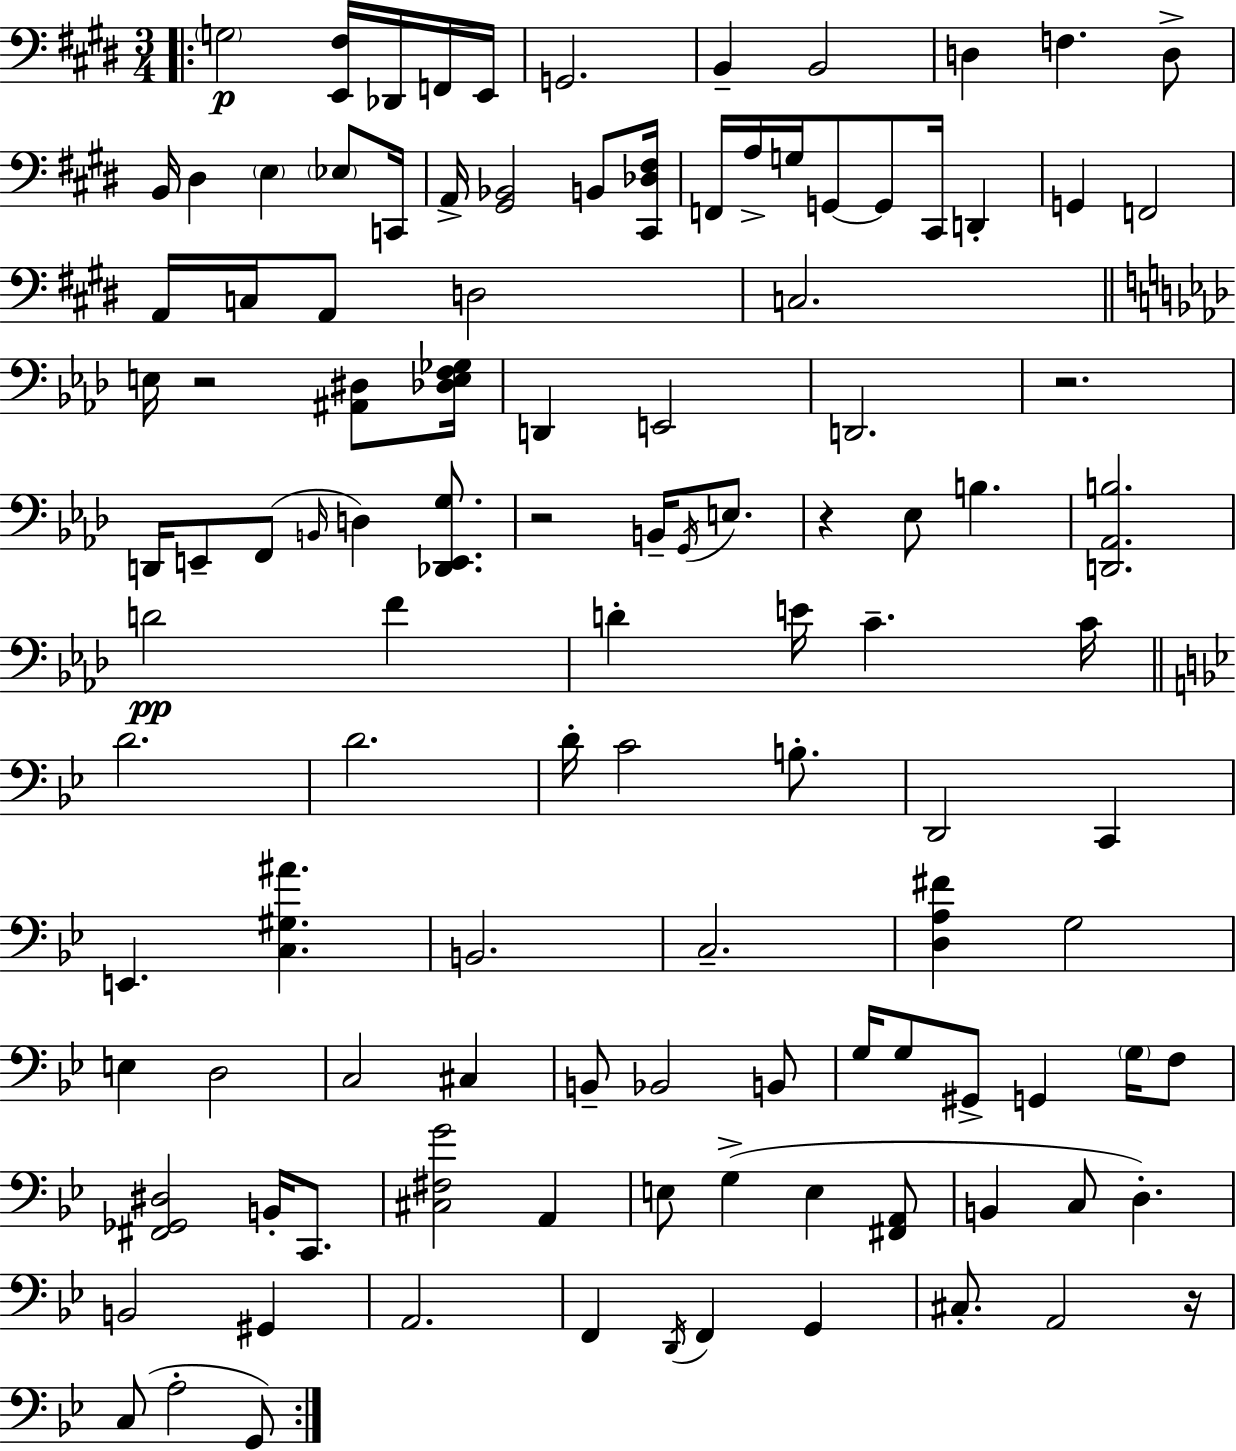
{
  \clef bass
  \numericTimeSignature
  \time 3/4
  \key e \major
  \repeat volta 2 { \bar ".|:" \parenthesize g2\p <e, fis>16 des,16 f,16 e,16 | g,2. | b,4-- b,2 | d4 f4. d8-> | \break b,16 dis4 \parenthesize e4 \parenthesize ees8 c,16 | a,16-> <gis, bes,>2 b,8 <cis, des fis>16 | f,16 a16-> g16 g,8~ g,8 cis,16 d,4-. | g,4 f,2 | \break a,16 c16 a,8 d2 | c2. | \bar "||" \break \key aes \major e16 r2 <ais, dis>8 <des e f ges>16 | d,4 e,2 | d,2. | r2. | \break d,16 e,8-- f,8( \grace { b,16 } d4) <des, e, g>8. | r2 b,16-- \acciaccatura { g,16 } e8. | r4 ees8 b4. | <d, aes, b>2. | \break d'2\pp f'4 | d'4-. e'16 c'4.-- c'16 | \bar "||" \break \key g \minor d'2. | d'2. | d'16-. c'2 b8.-. | d,2 c,4 | \break e,4. <c gis ais'>4. | b,2. | c2.-- | <d a fis'>4 g2 | \break e4 d2 | c2 cis4 | b,8-- bes,2 b,8 | g16 g8 gis,8-> g,4 \parenthesize g16 f8 | \break <fis, ges, dis>2 b,16-. c,8. | <cis fis g'>2 a,4 | e8 g4->( e4 <fis, a,>8 | b,4 c8 d4.-.) | \break b,2 gis,4 | a,2. | f,4 \acciaccatura { d,16 } f,4 g,4 | cis8.-. a,2 r16 | \break c8( a2-. g,8) | }
}